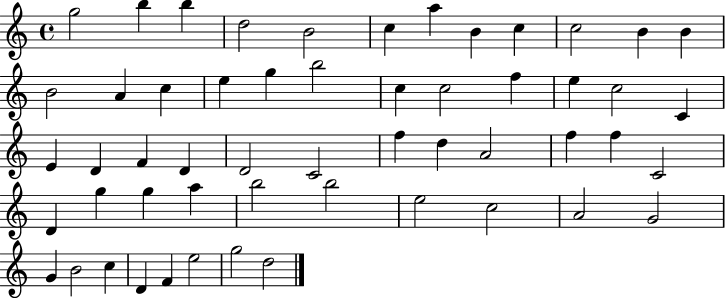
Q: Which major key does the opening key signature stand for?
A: C major